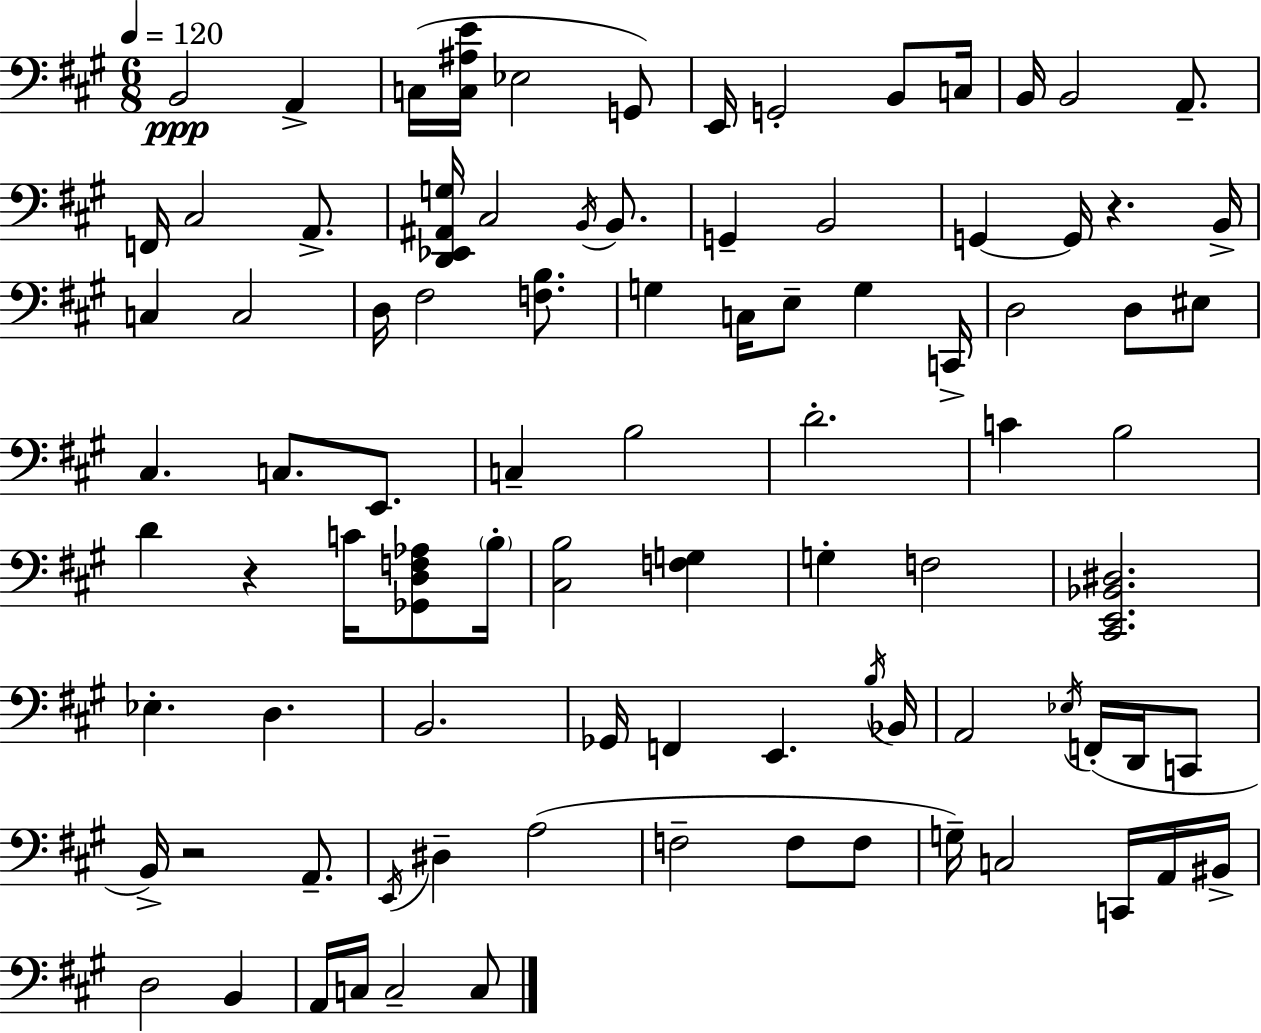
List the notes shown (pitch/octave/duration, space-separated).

B2/h A2/q C3/s [C3,A#3,E4]/s Eb3/h G2/e E2/s G2/h B2/e C3/s B2/s B2/h A2/e. F2/s C#3/h A2/e. [D2,Eb2,A#2,G3]/s C#3/h {B2/s} B2/e. G2/q B2/h G2/q G2/s R/q. B2/s C3/q C3/h D3/s F#3/h [F3,B3]/e. G3/q C3/s E3/e G3/q C2/s D3/h D3/e E#3/e C#3/q. C3/e. E2/e. C3/q B3/h D4/h. C4/q B3/h D4/q R/q C4/s [Gb2,D3,F3,Ab3]/e B3/s [C#3,B3]/h [F3,G3]/q G3/q F3/h [C#2,E2,Bb2,D#3]/h. Eb3/q. D3/q. B2/h. Gb2/s F2/q E2/q. {B3/s} Bb2/s A2/h {Eb3/s} F2/s D2/s C2/e B2/s R/h A2/e. {E2/s} D#3/q A3/h F3/h F3/e F3/e G3/s C3/h C2/s A2/s B#2/s D3/h B2/q A2/s C3/s C3/h C3/e